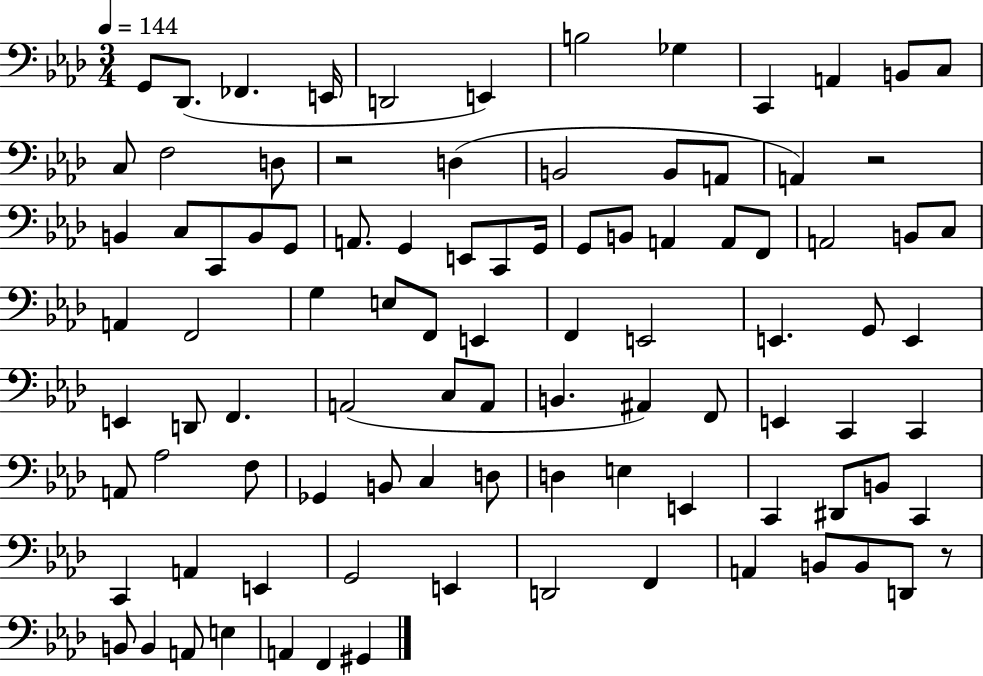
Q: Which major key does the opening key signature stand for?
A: Ab major